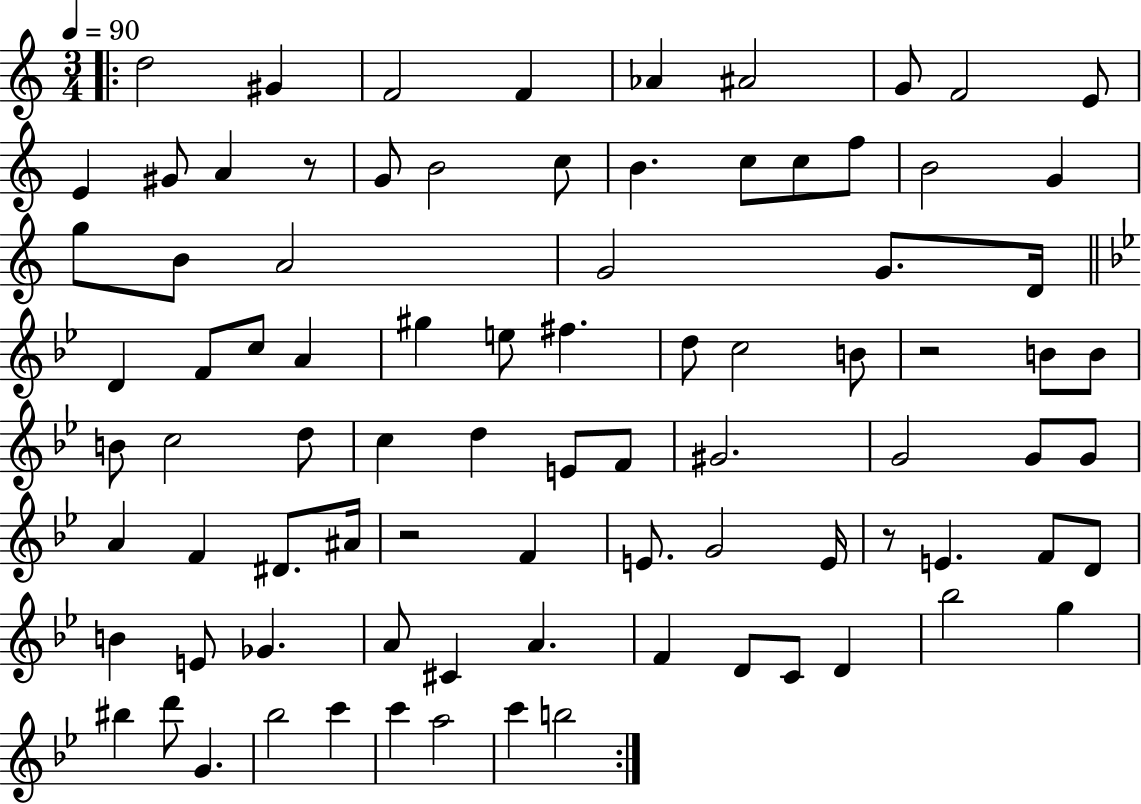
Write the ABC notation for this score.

X:1
T:
M:3/4
L:1/8
Q:1/4=90
K:C
|: d4 ^G2 | F4 F2 | _A2 ^A4 | G F4 E |
E2 ^G A2 z | G B4 c | B3 c c f | B4 G2 |
g B A4 | G4 G3/2 D/2 ||
K:Bb
D2 F c A2 | ^g2 =e ^f3 | d c4 =B | z4 =B =B |
=B c4 d | c2 d2 =E F | ^G6 | G4 G G |
A2 F2 ^D3/2 ^A/2 | z4 F2 | =E3/2 G4 =E/2 | z =E3 F D |
=B2 =E _G3 | A ^C2 A3 | F2 D C D2 | b4 g2 |
^b2 d' G3 | b4 c'2 | c'2 a4 | c'2 =b4 :|